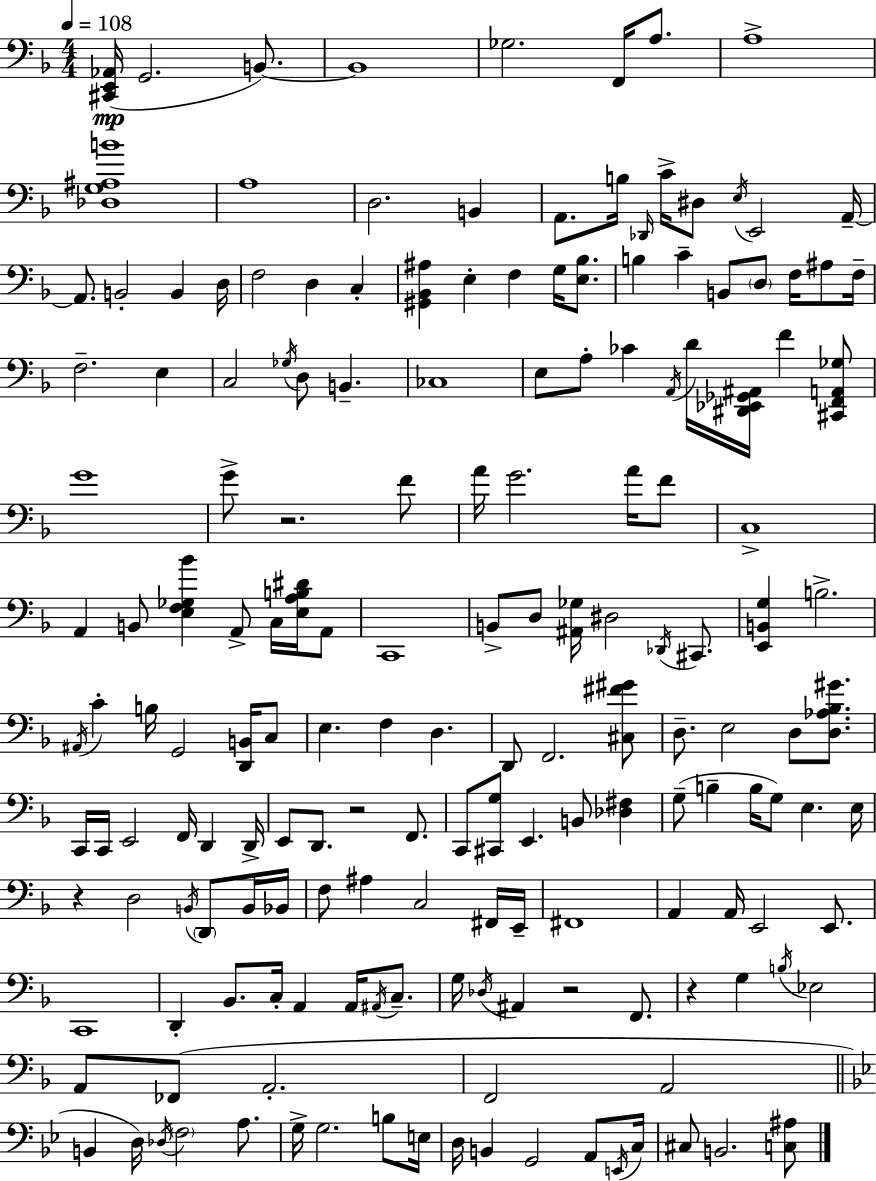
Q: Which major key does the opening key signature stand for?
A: F major